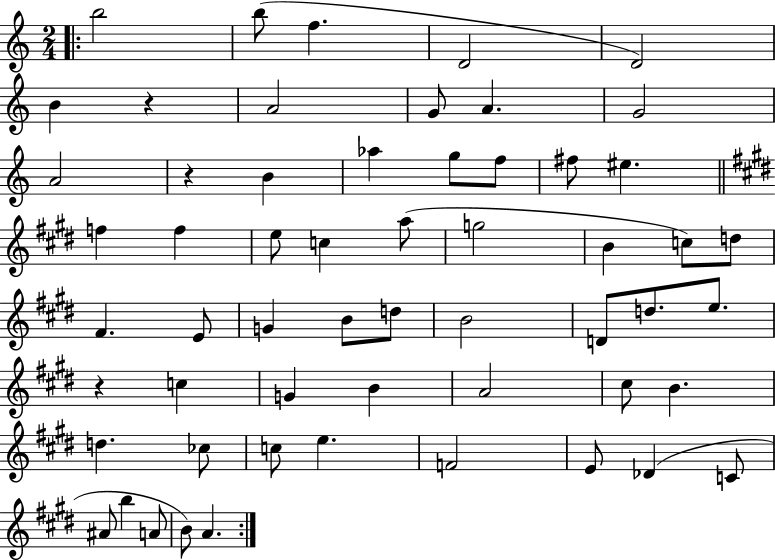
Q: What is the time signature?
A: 2/4